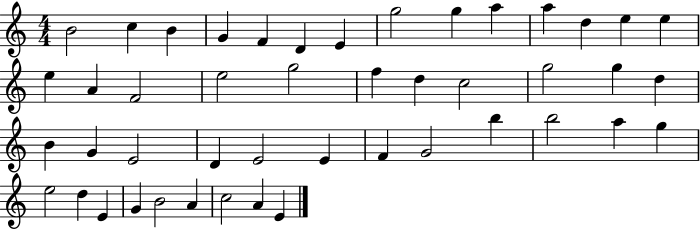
{
  \clef treble
  \numericTimeSignature
  \time 4/4
  \key c \major
  b'2 c''4 b'4 | g'4 f'4 d'4 e'4 | g''2 g''4 a''4 | a''4 d''4 e''4 e''4 | \break e''4 a'4 f'2 | e''2 g''2 | f''4 d''4 c''2 | g''2 g''4 d''4 | \break b'4 g'4 e'2 | d'4 e'2 e'4 | f'4 g'2 b''4 | b''2 a''4 g''4 | \break e''2 d''4 e'4 | g'4 b'2 a'4 | c''2 a'4 e'4 | \bar "|."
}